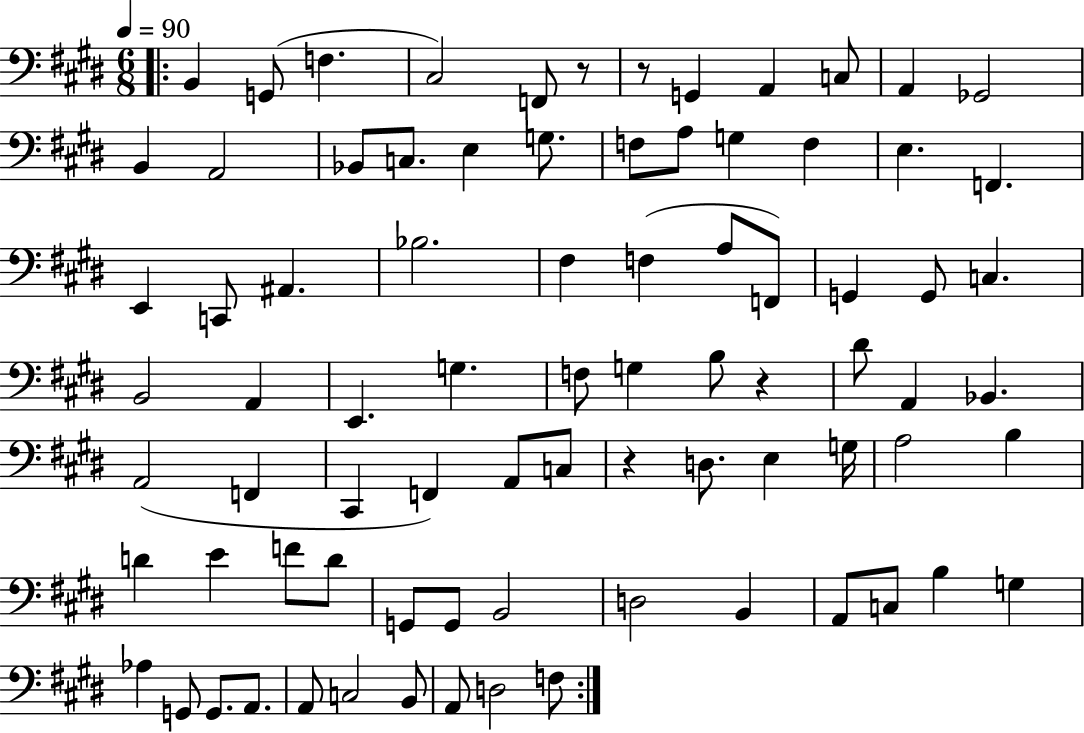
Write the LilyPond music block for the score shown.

{
  \clef bass
  \numericTimeSignature
  \time 6/8
  \key e \major
  \tempo 4 = 90
  \repeat volta 2 { \bar ".|:" b,4 g,8( f4. | cis2) f,8 r8 | r8 g,4 a,4 c8 | a,4 ges,2 | \break b,4 a,2 | bes,8 c8. e4 g8. | f8 a8 g4 f4 | e4. f,4. | \break e,4 c,8 ais,4. | bes2. | fis4 f4( a8 f,8) | g,4 g,8 c4. | \break b,2 a,4 | e,4. g4. | f8 g4 b8 r4 | dis'8 a,4 bes,4. | \break a,2( f,4 | cis,4 f,4) a,8 c8 | r4 d8. e4 g16 | a2 b4 | \break d'4 e'4 f'8 d'8 | g,8 g,8 b,2 | d2 b,4 | a,8 c8 b4 g4 | \break aes4 g,8 g,8. a,8. | a,8 c2 b,8 | a,8 d2 f8 | }
}